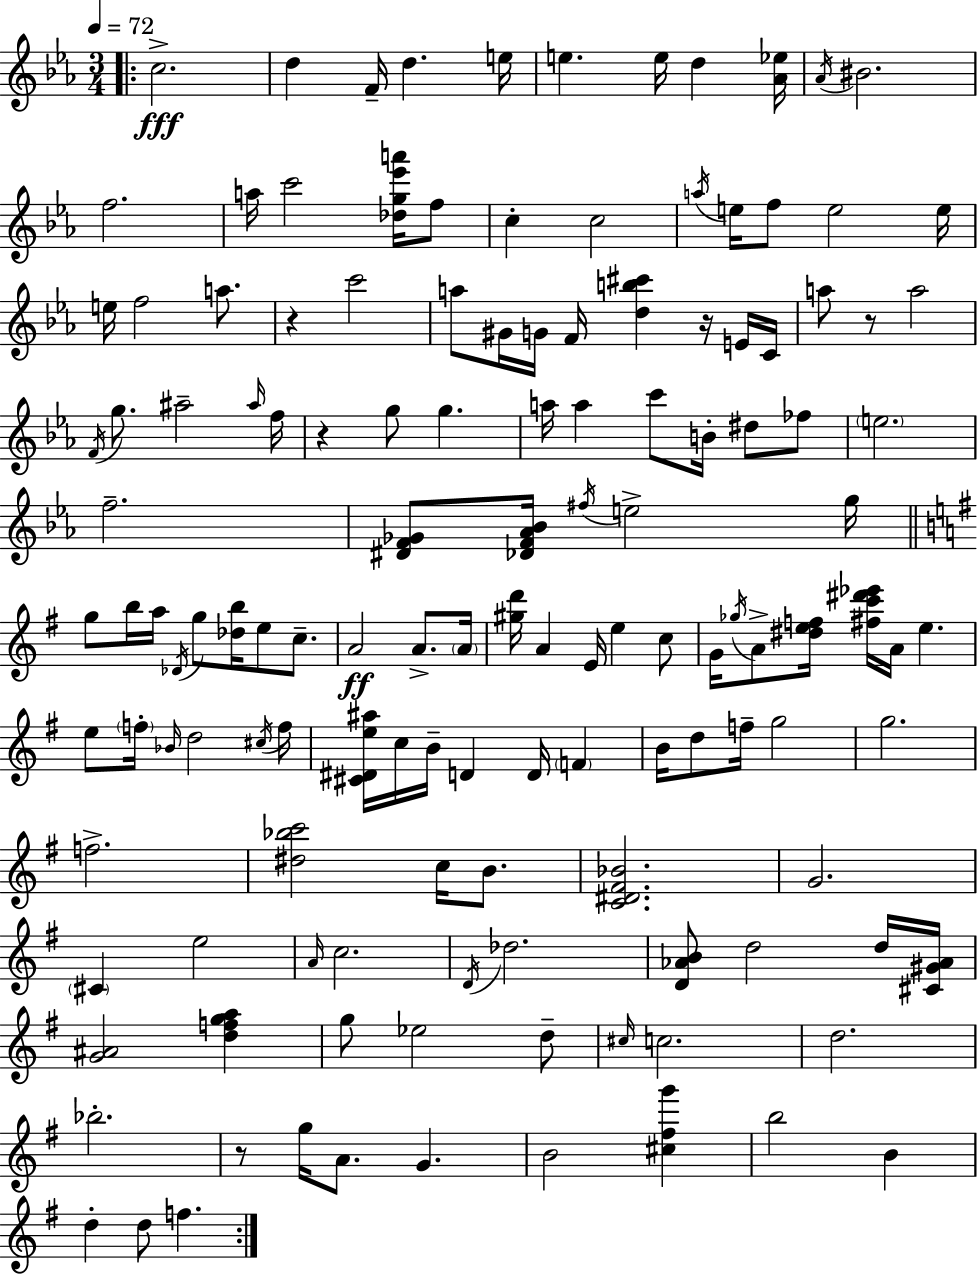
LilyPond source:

{
  \clef treble
  \numericTimeSignature
  \time 3/4
  \key ees \major
  \tempo 4 = 72
  \repeat volta 2 { \bar ".|:" c''2.->\fff | d''4 f'16-- d''4. e''16 | e''4. e''16 d''4 <aes' ees''>16 | \acciaccatura { aes'16 } bis'2. | \break f''2. | a''16 c'''2 <des'' g'' ees''' a'''>16 f''8 | c''4-. c''2 | \acciaccatura { a''16 } e''16 f''8 e''2 e''16 | \break e''16 f''2 a''8. | r4 c'''2 | a''8 gis'16 g'16 f'16 <d'' b'' cis'''>4 r16 e'16 c'16 | a''8 r8 a''2 | \break \acciaccatura { f'16 } g''8. ais''2-- \grace { ais''16 } f''16 | r4 g''8 g''4. | a''16 a''4 c'''8 b'16-. dis''8 fes''8 | \parenthesize e''2. | \break f''2.-- | <dis' f' ges'>8 <des' f' aes' bes'>16 \acciaccatura { fis''16 } e''2-> g''16 | \bar "||" \break \key g \major g''8 b''16 a''16 \acciaccatura { des'16 } g''8 <des'' b''>16 e''8 c''8.-- | a'2\ff a'8.-> \parenthesize a'16 | <gis'' d'''>16 a'4 e'16 e''4 c''8 | g'16 \acciaccatura { ges''16 } a'8-> <dis'' e'' f''>16 <fis'' c''' dis''' ees'''>16 a'16 e''4. | \break e''8 \parenthesize f''16-. \grace { bes'16 } d''2 \acciaccatura { cis''16 } f''16 | <cis' dis' e'' ais''>16 c''16 b'16-- d'4 d'16 \parenthesize f'4 | b'16 d''8 f''16-- g''2 | g''2. | \break f''2.-> | <dis'' bes'' c'''>2 c''16 b'8. | <c' dis' fis' bes'>2. | g'2. | \break \parenthesize cis'4 e''2 | \grace { a'16 } c''2. | \acciaccatura { d'16 } des''2. | <d' aes' b'>8 d''2 d''16 <cis' gis' aes'>16 | \break <g' ais'>2 <d'' f'' g'' a''>4 | g''8 ees''2 d''8-- | \grace { cis''16 } c''2. | d''2. | \break bes''2.-. | r8 g''16 a'8. g'4. | b'2 <cis'' fis'' g'''>4 | b''2 b'4 | \break d''4-. d''8 f''4. | }
}